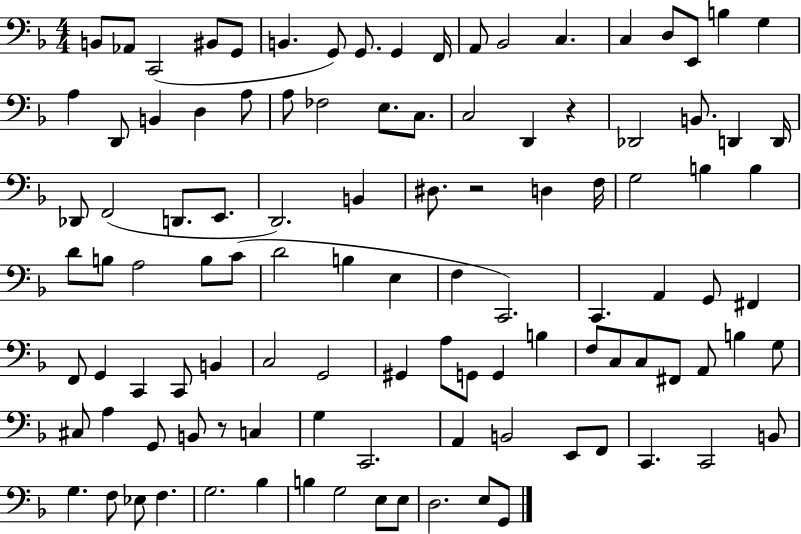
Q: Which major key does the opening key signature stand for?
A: F major